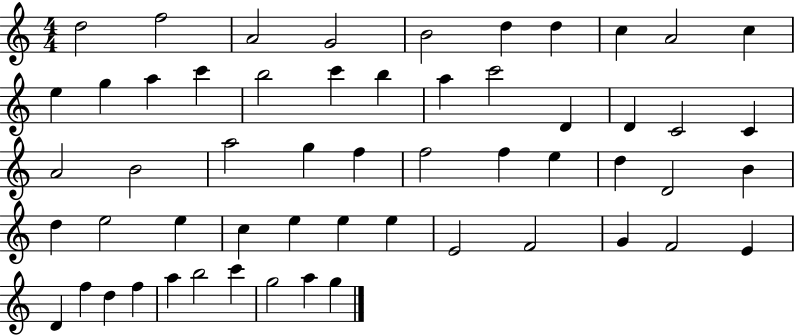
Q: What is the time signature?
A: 4/4